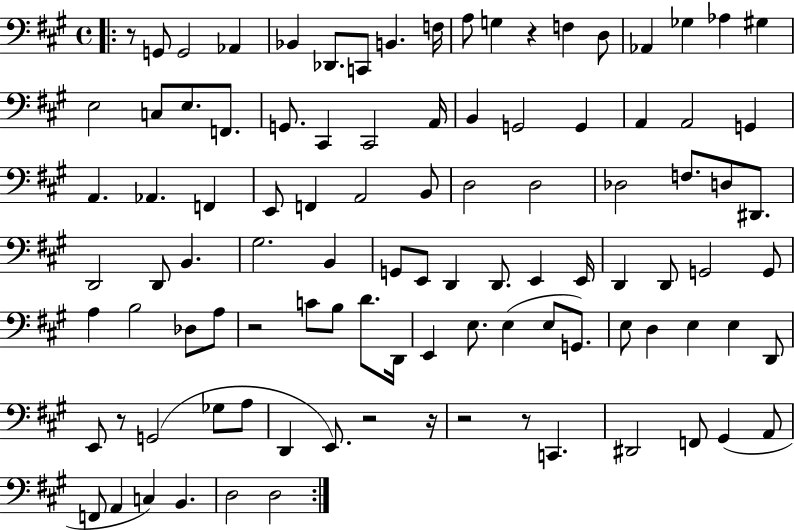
R/e G2/e G2/h Ab2/q Bb2/q Db2/e. C2/e B2/q. F3/s A3/e G3/q R/q F3/q D3/e Ab2/q Gb3/q Ab3/q G#3/q E3/h C3/e E3/e. F2/e. G2/e. C#2/q C#2/h A2/s B2/q G2/h G2/q A2/q A2/h G2/q A2/q. Ab2/q. F2/q E2/e F2/q A2/h B2/e D3/h D3/h Db3/h F3/e. D3/e D#2/e. D2/h D2/e B2/q. G#3/h. B2/q G2/e E2/e D2/q D2/e. E2/q E2/s D2/q D2/e G2/h G2/e A3/q B3/h Db3/e A3/e R/h C4/e B3/e D4/e. D2/s E2/q E3/e. E3/q E3/e G2/e. E3/e D3/q E3/q E3/q D2/e E2/e R/e G2/h Gb3/e A3/e D2/q E2/e. R/h R/s R/h R/e C2/q. D#2/h F2/e G#2/q A2/e F2/e A2/q C3/q B2/q. D3/h D3/h